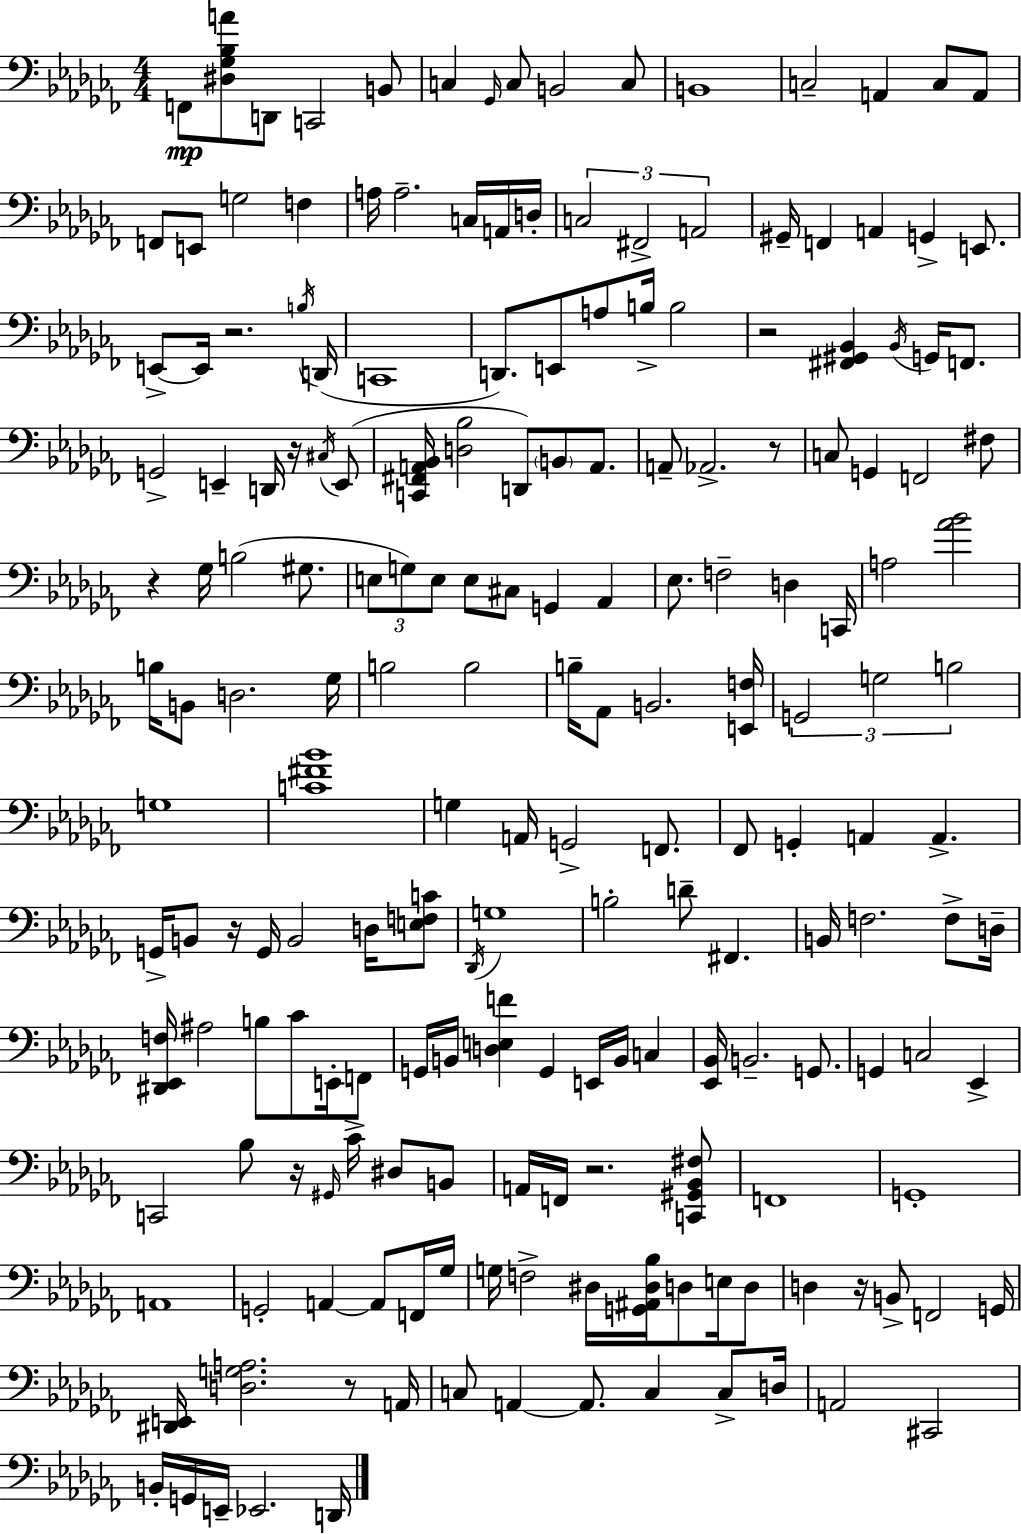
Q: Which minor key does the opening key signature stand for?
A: Ab minor